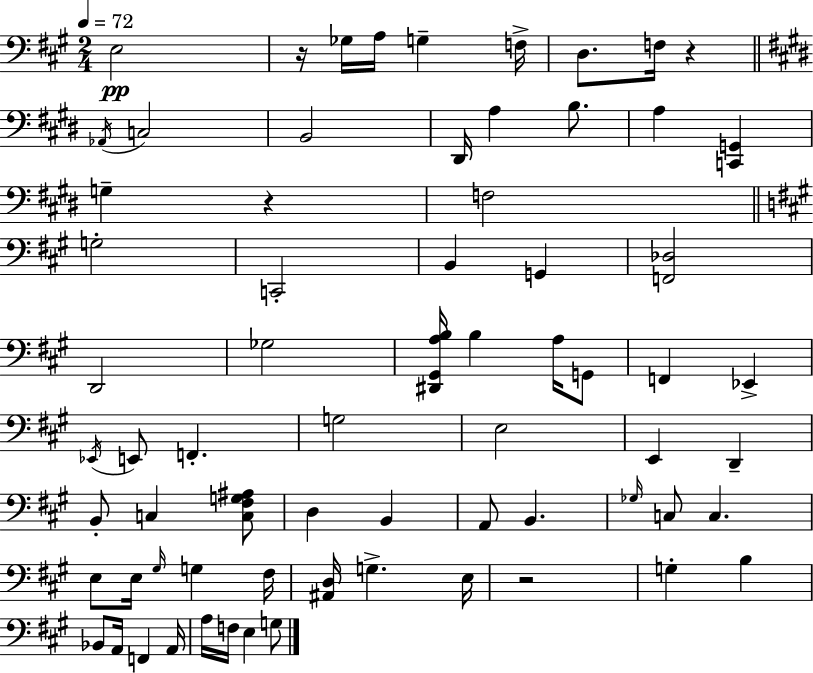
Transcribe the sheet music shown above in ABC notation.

X:1
T:
M:2/4
L:1/8
Q:1/4=72
K:A clef=bass
!pp!E,4 | z/2 _G,/2 A,/2 !tenuto!=G,2 !accent!=F,/2 | D,3/2 =F,/2 z2 ||
K:E clef=bass
{/_A,,/2} =C,4 | B,,4 | D,,/2 A,2 B,3/2 | A,2 [=C,,=G,,]2 |
!tenuto!=G,2 z2 | =F,4 ||
K:A clef=bass
.=G,4 | .=C,,4 | B,,2 =G,,2 | [=F,,_D,]4 |
D,,4 | _G,4 | [^D,,G,,A,B,]/2 B,2 A,/2 =G,, | =F,,2 !accent!_E,,2 |
{/_E,,/2} =E,, .=F,,3 | =G,4 | E,4 | E,,2 !tenuto!D,,2 |
.B,, =C,2 [=C,F,=G,^A,] | D,2 B,,2 | A,, B,,3 | {_G,/2} =C, =C,3 |
E, E,/2 {G,/2} =G,2 F,/2 | [^A,,D,]/2 !accent!=G,3 E,/2 | z4 | .=G,2 B,2 |
_B,, A,,/2 =F,,2 A,,/2 | A,/2 =F,/2 E,2 =G, |]